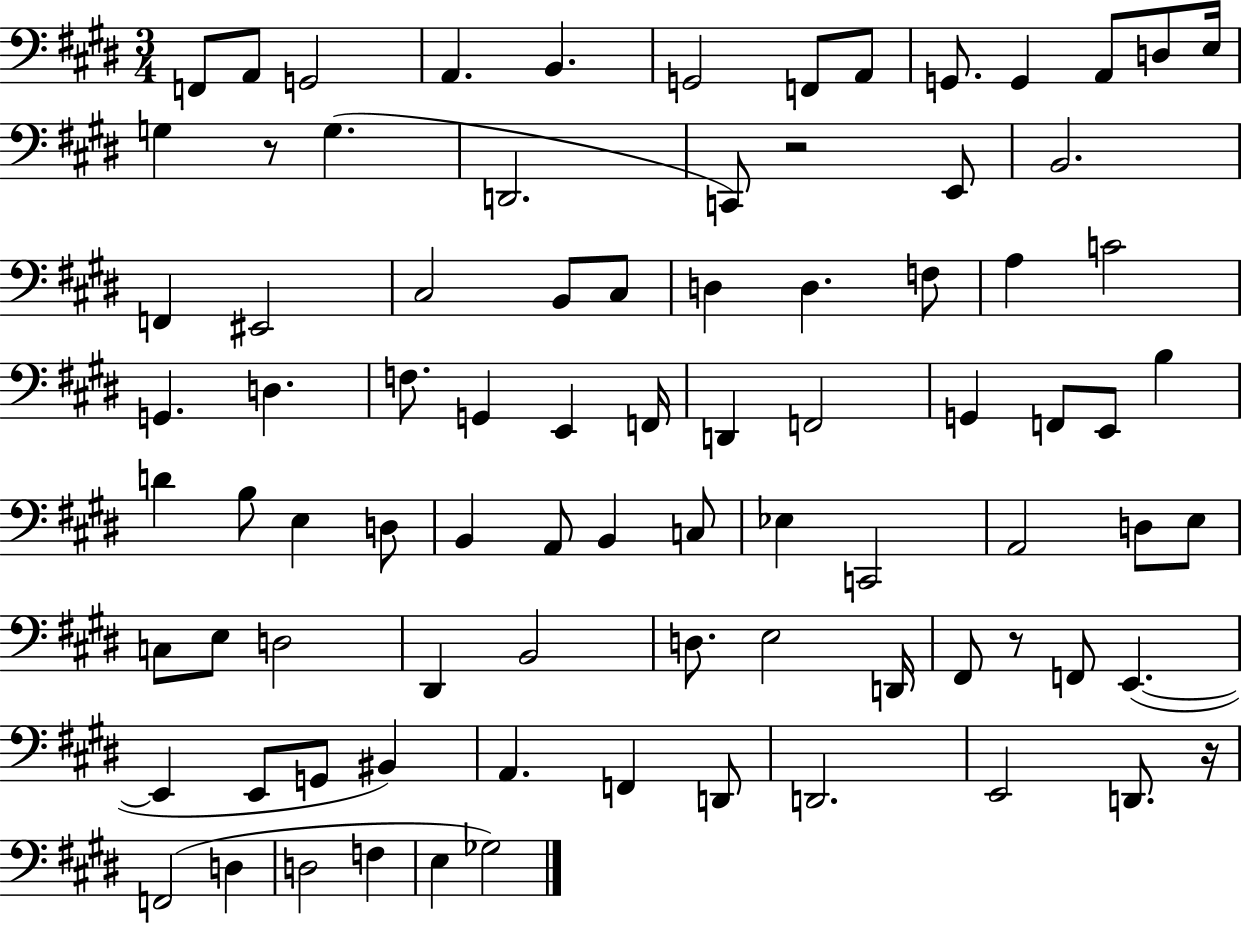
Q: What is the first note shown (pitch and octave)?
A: F2